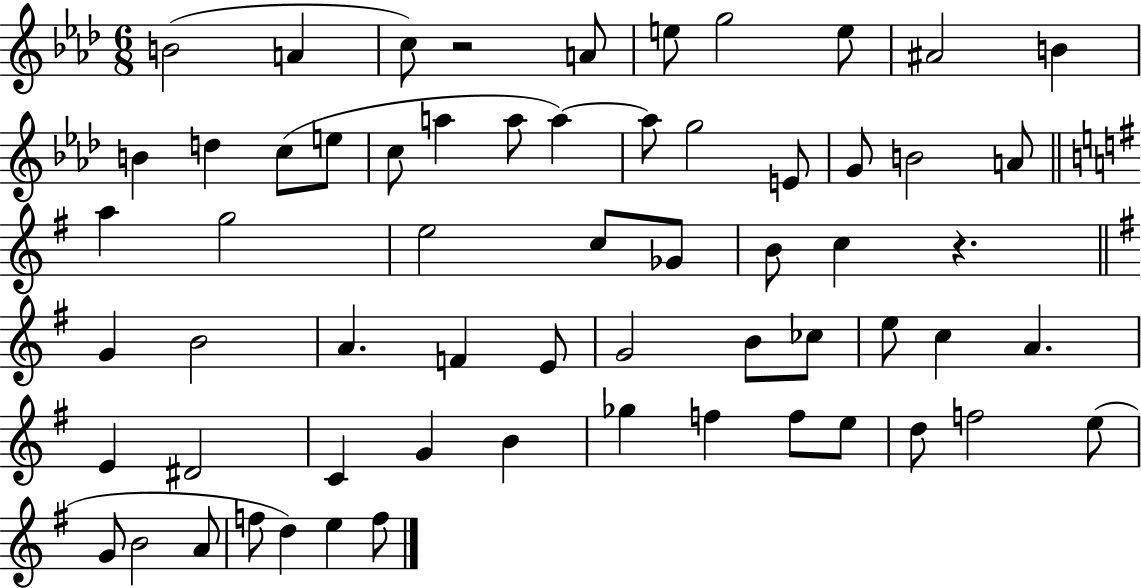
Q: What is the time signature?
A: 6/8